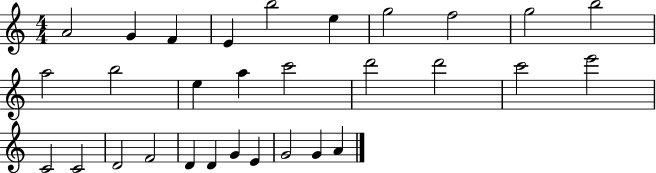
A4/h G4/q F4/q E4/q B5/h E5/q G5/h F5/h G5/h B5/h A5/h B5/h E5/q A5/q C6/h D6/h D6/h C6/h E6/h C4/h C4/h D4/h F4/h D4/q D4/q G4/q E4/q G4/h G4/q A4/q